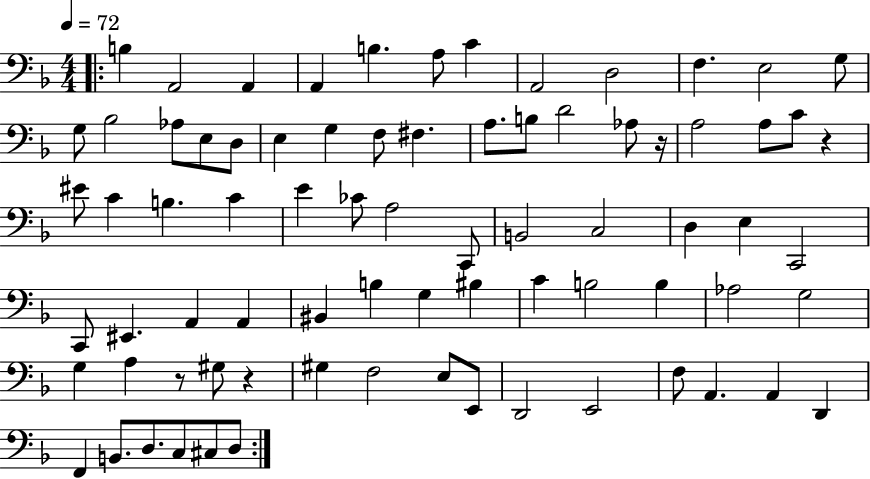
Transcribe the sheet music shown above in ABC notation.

X:1
T:
M:4/4
L:1/8
Q:1/4=72
K:F clef=bass
|: =B,2 A,,4 A,,2 | A,,2 =B,3 A, C2 | A,,4 D,4 | F,3 E,4 G, |
G, B,4 _A, E, D, | E,2 G,2 F, ^F,3 | A,3/2 =B, D4 _A, z/2 | A,4 A, C z2 |
^E C2 =B,3 C2 | E2 _C A,4 =C,, | =B,,4 C,4 | D,2 E,2 C,,4 |
C,, ^E,,3 A,,2 A,,2 | ^B,,2 =B,2 G,2 ^B,2 | C2 =B,4 =B,2 | _A,4 G,4 |
G,2 A,2 z ^G, z2 | ^G,2 F,4 E, E,, | D,,4 E,,4 | F, A,,3 A,,2 D,,2 |
F,,2 =B,,3/2 D,3/2 C, ^C, D, :|